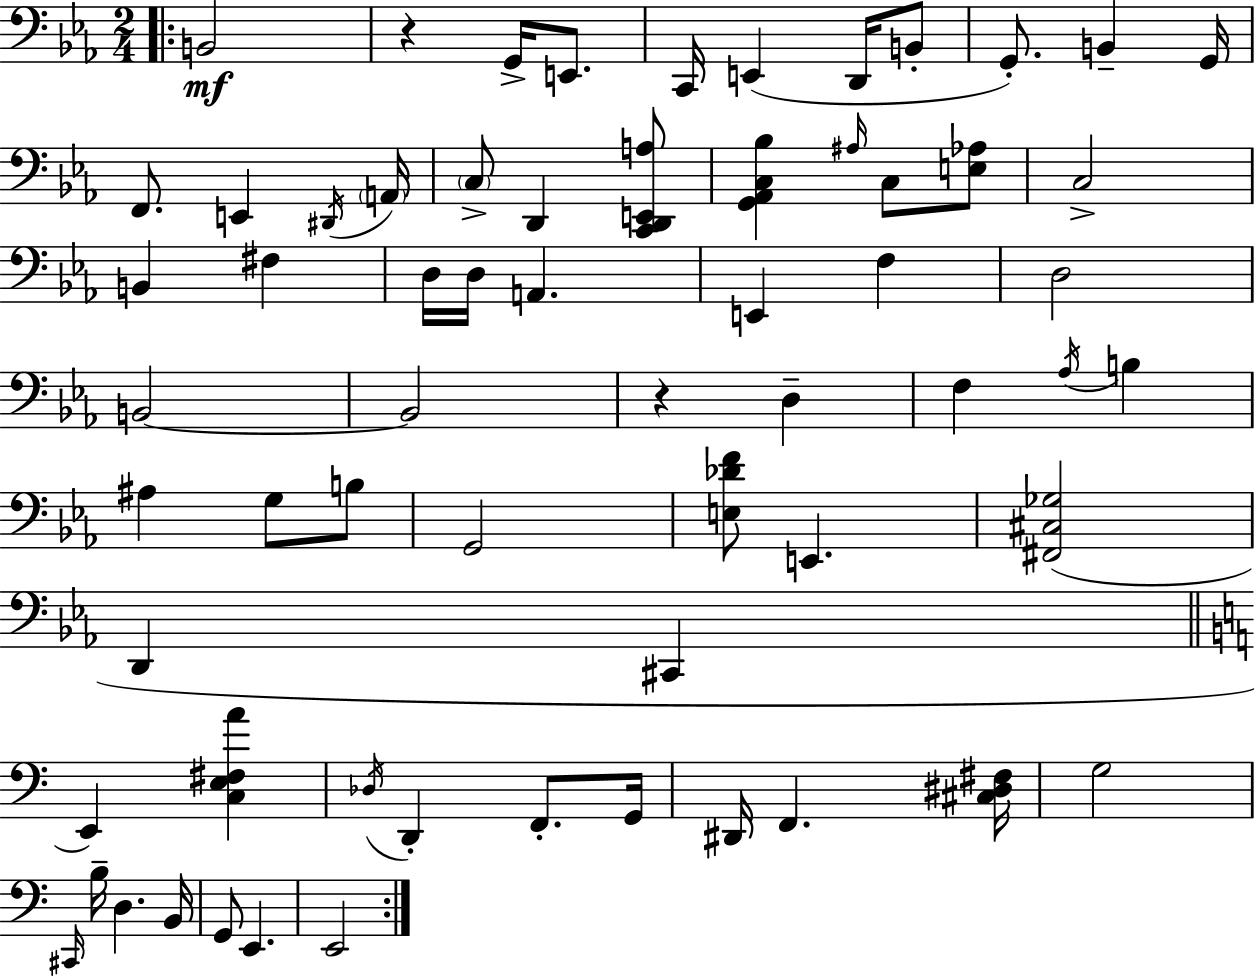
{
  \clef bass
  \numericTimeSignature
  \time 2/4
  \key c \minor
  \repeat volta 2 { \bar ".|:" b,2\mf | r4 g,16-> e,8. | c,16 e,4( d,16 b,8-. | g,8.-.) b,4-- g,16 | \break f,8. e,4 \acciaccatura { dis,16 } \parenthesize a,16 | \parenthesize c8-> d,4 <c, d, e, a>8 | <g, aes, c bes>4 \grace { ais16 } c8 <e aes>8 | c2-> | \break b,4 fis4 | d16 d16 a,4. | e,4 f4 | d2 | \break b,2~ | b,2 | r4 d4-- | f4 \acciaccatura { aes16 } b4 | \break ais4 g8 b8 | g,2 | <e des' f'>8 e,4. | <fis, cis ges>2( | \break d,4 cis,4 | \bar "||" \break \key a \minor e,4) <c e fis a'>4 | \acciaccatura { des16 } d,4-. f,8.-. g,16 | dis,16 f,4. <cis dis fis>16 | g2 | \break \grace { cis,16 } b16-- d4. b,16 | g,8 e,4. | e,2 | }
}